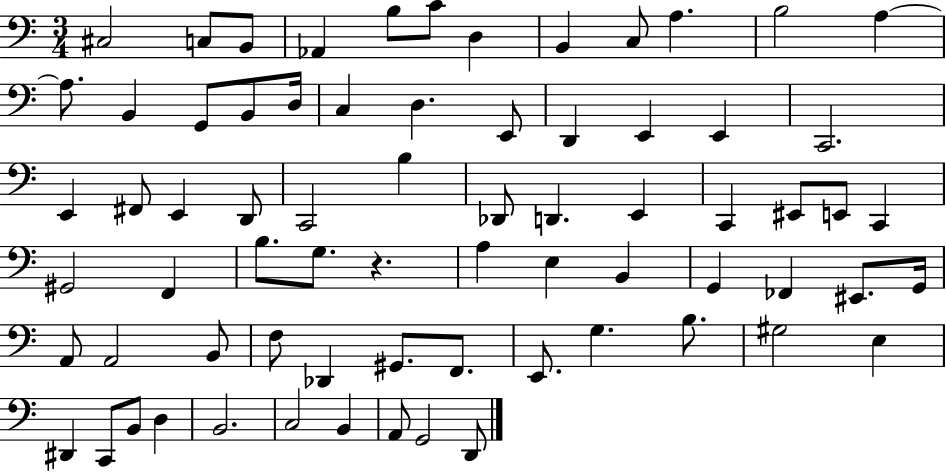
X:1
T:
M:3/4
L:1/8
K:C clef=bass
^C,4 =C, B,, | _A,,2 B, C D,2 | B,,2 C, A,3 | B,4 A,2- |
A,3/2 B,,2 G,, B,, D,/2 | C,2 D,3 E,, | D,,2 E,,2 E,,2 | C,,6 |
E,,2 ^F,, E,,2 D,, | C,,4 B,2 | _D,, =D,,3 E,,2 | C,,2 ^E,, =E,, C,,2 |
^G,,4 F,,2 | B,3/2 G,3/2 z3 | A,2 E,2 B,,2 | G,,2 _F,,2 ^E,,3/2 G,,/2 |
A,, A,,4 B,, | F, _D,,2 ^G,,3/2 F,,3/2 | E,,3/2 G,3 B,3/2 | ^G,4 E,2 |
^D,,2 C,, B,, =D,2 | B,,6 | C,4 B,,2 | A,, G,,4 D,, |]